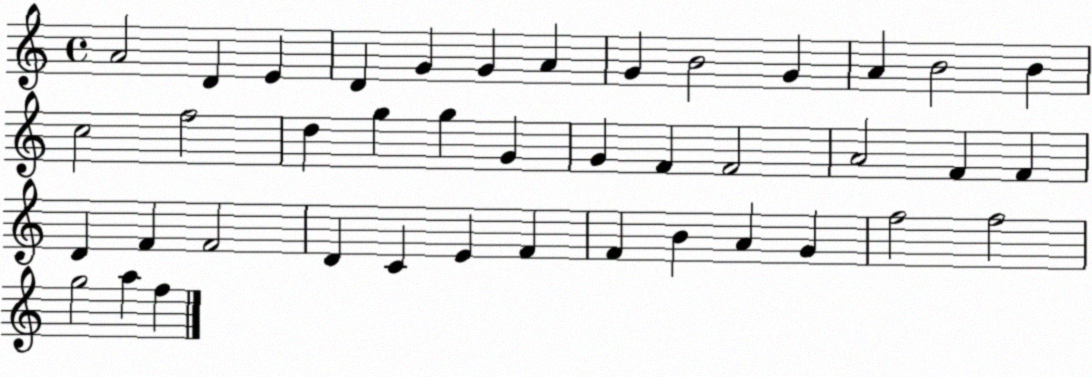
X:1
T:
M:C
L:1/8
K:C
A4 D2 E2 | D2 G2 G2 A2 | G2 B4 G2 | A2 B4 B2 |
c4 f4 | d2 g2 g2 G2 | G2 F2 F4 | A4 F2 F2 |
D2 F2 F4 | D2 C2 E2 F2 | F2 B2 A2 G2 | f4 f4 |
g4 a2 f2 |]